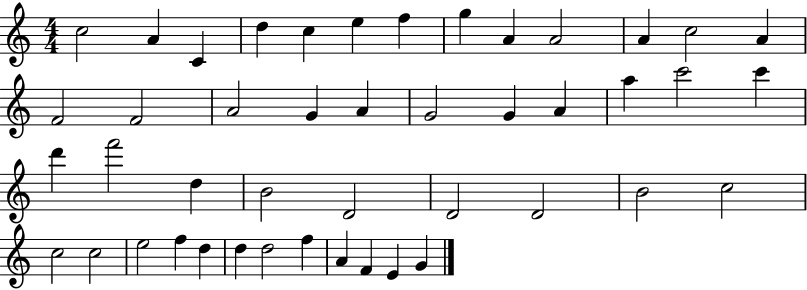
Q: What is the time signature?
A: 4/4